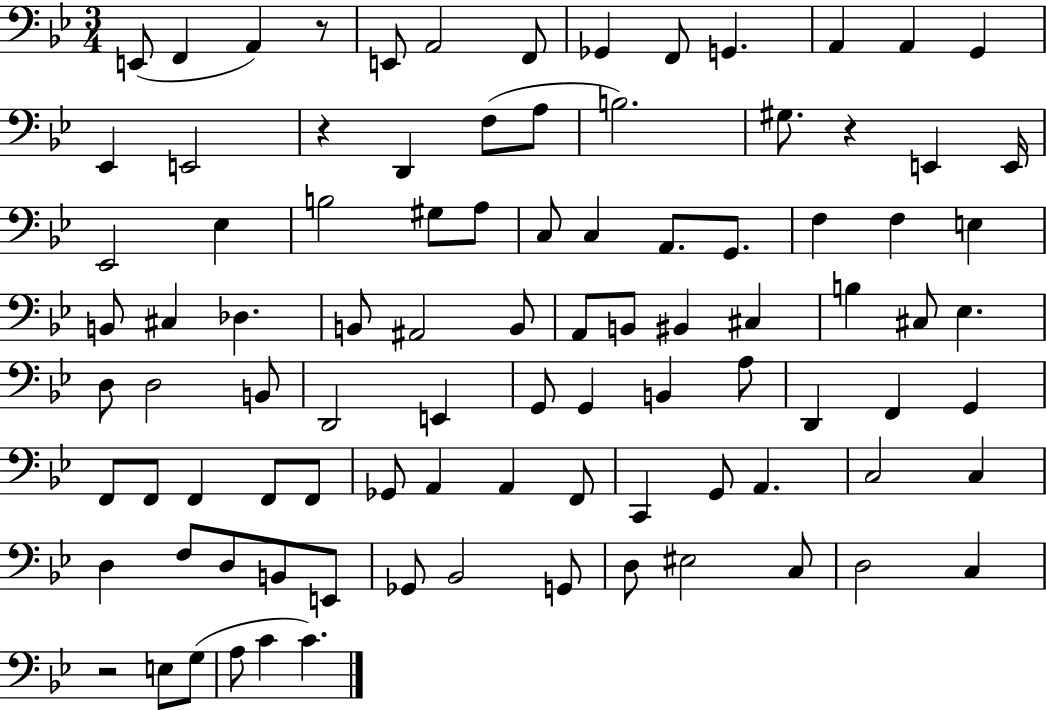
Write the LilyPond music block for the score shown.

{
  \clef bass
  \numericTimeSignature
  \time 3/4
  \key bes \major
  e,8( f,4 a,4) r8 | e,8 a,2 f,8 | ges,4 f,8 g,4. | a,4 a,4 g,4 | \break ees,4 e,2 | r4 d,4 f8( a8 | b2.) | gis8. r4 e,4 e,16 | \break ees,2 ees4 | b2 gis8 a8 | c8 c4 a,8. g,8. | f4 f4 e4 | \break b,8 cis4 des4. | b,8 ais,2 b,8 | a,8 b,8 bis,4 cis4 | b4 cis8 ees4. | \break d8 d2 b,8 | d,2 e,4 | g,8 g,4 b,4 a8 | d,4 f,4 g,4 | \break f,8 f,8 f,4 f,8 f,8 | ges,8 a,4 a,4 f,8 | c,4 g,8 a,4. | c2 c4 | \break d4 f8 d8 b,8 e,8 | ges,8 bes,2 g,8 | d8 eis2 c8 | d2 c4 | \break r2 e8 g8( | a8 c'4 c'4.) | \bar "|."
}